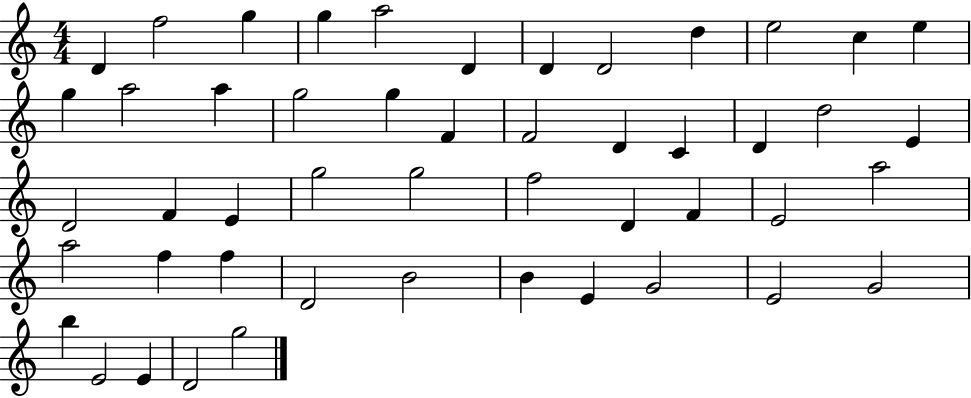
{
  \clef treble
  \numericTimeSignature
  \time 4/4
  \key c \major
  d'4 f''2 g''4 | g''4 a''2 d'4 | d'4 d'2 d''4 | e''2 c''4 e''4 | \break g''4 a''2 a''4 | g''2 g''4 f'4 | f'2 d'4 c'4 | d'4 d''2 e'4 | \break d'2 f'4 e'4 | g''2 g''2 | f''2 d'4 f'4 | e'2 a''2 | \break a''2 f''4 f''4 | d'2 b'2 | b'4 e'4 g'2 | e'2 g'2 | \break b''4 e'2 e'4 | d'2 g''2 | \bar "|."
}